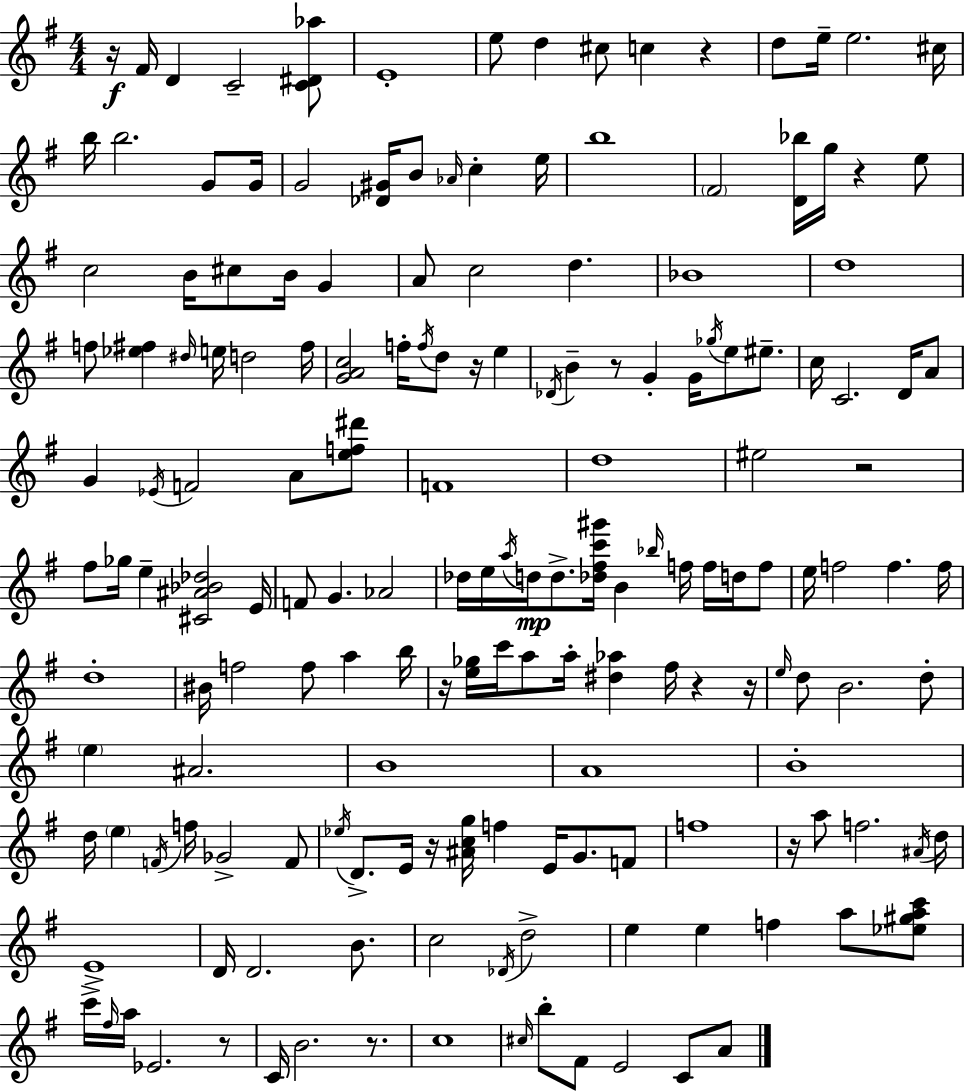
R/s F#4/s D4/q C4/h [C4,D#4,Ab5]/e E4/w E5/e D5/q C#5/e C5/q R/q D5/e E5/s E5/h. C#5/s B5/s B5/h. G4/e G4/s G4/h [Db4,G#4]/s B4/e {Ab4/s} C5/q E5/s B5/w F#4/h [D4,Bb5]/s G5/s R/q E5/e C5/h B4/s C#5/e B4/s G4/q A4/e C5/h D5/q. Bb4/w D5/w F5/e [Eb5,F#5]/q {D#5/s} E5/s D5/h F#5/s [G4,A4,C5]/h F5/s {F5/s} D5/e R/s E5/q {Db4/s} B4/q R/e G4/q G4/s {Gb5/s} E5/e E#5/e. C5/s C4/h. D4/s A4/e G4/q {Eb4/s} F4/h A4/e [E5,F5,D#6]/e F4/w D5/w E#5/h R/h F#5/e Gb5/s E5/q [C#4,A#4,Bb4,Db5]/h E4/s F4/e G4/q. Ab4/h Db5/s E5/s {A5/s} D5/s D5/e. [Db5,F#5,C6,G#6]/s B4/q {Bb5/s} F5/s F5/s D5/s F5/e E5/s F5/h F5/q. F5/s D5/w B#4/s F5/h F5/e A5/q B5/s R/s [E5,Gb5]/s C6/s A5/e A5/s [D#5,Ab5]/q F#5/s R/q R/s {E5/s} D5/e B4/h. D5/e E5/q A#4/h. B4/w A4/w B4/w D5/s E5/q {F4/s} F5/s Gb4/h F4/e {Eb5/s} D4/e. E4/s R/s [A#4,C5,G5]/s F5/q E4/s G4/e. F4/e F5/w R/s A5/e F5/h. {A#4/s} D5/s E4/w D4/s D4/h. B4/e. C5/h {Db4/s} D5/h E5/q E5/q F5/q A5/e [Eb5,G#5,A5,C6]/e C6/s {F#5/s} A5/s Eb4/h. R/e C4/s B4/h. R/e. C5/w {C#5/s} B5/e F#4/e E4/h C4/e A4/e